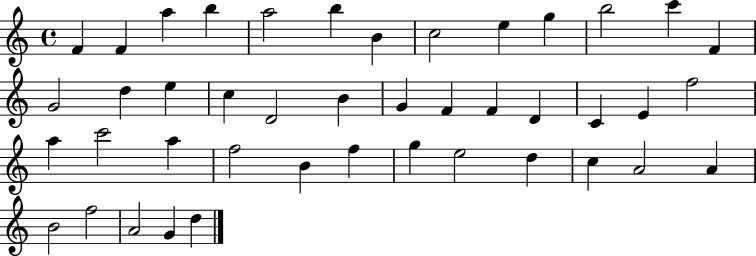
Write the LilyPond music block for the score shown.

{
  \clef treble
  \time 4/4
  \defaultTimeSignature
  \key c \major
  f'4 f'4 a''4 b''4 | a''2 b''4 b'4 | c''2 e''4 g''4 | b''2 c'''4 f'4 | \break g'2 d''4 e''4 | c''4 d'2 b'4 | g'4 f'4 f'4 d'4 | c'4 e'4 f''2 | \break a''4 c'''2 a''4 | f''2 b'4 f''4 | g''4 e''2 d''4 | c''4 a'2 a'4 | \break b'2 f''2 | a'2 g'4 d''4 | \bar "|."
}